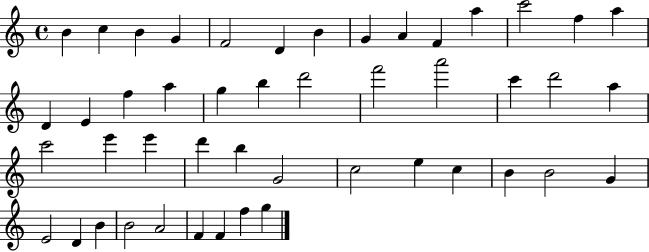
{
  \clef treble
  \time 4/4
  \defaultTimeSignature
  \key c \major
  b'4 c''4 b'4 g'4 | f'2 d'4 b'4 | g'4 a'4 f'4 a''4 | c'''2 f''4 a''4 | \break d'4 e'4 f''4 a''4 | g''4 b''4 d'''2 | f'''2 a'''2 | c'''4 d'''2 a''4 | \break c'''2 e'''4 e'''4 | d'''4 b''4 g'2 | c''2 e''4 c''4 | b'4 b'2 g'4 | \break e'2 d'4 b'4 | b'2 a'2 | f'4 f'4 f''4 g''4 | \bar "|."
}